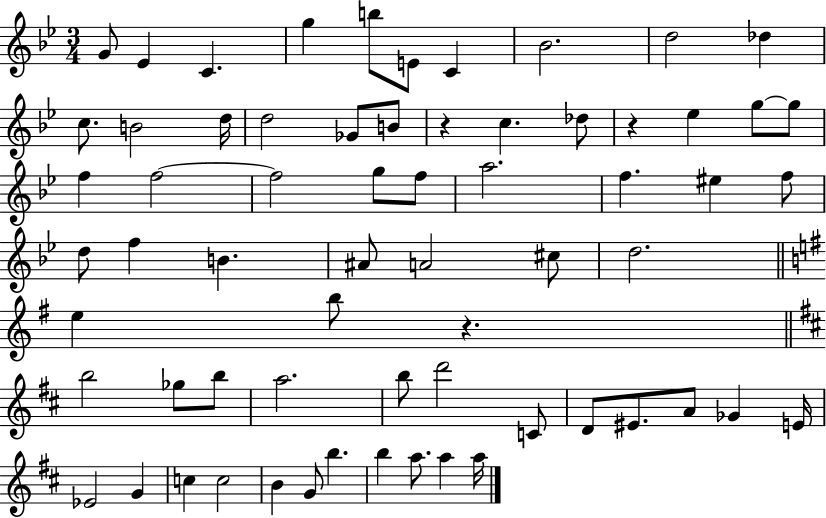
G4/e Eb4/q C4/q. G5/q B5/e E4/e C4/q Bb4/h. D5/h Db5/q C5/e. B4/h D5/s D5/h Gb4/e B4/e R/q C5/q. Db5/e R/q Eb5/q G5/e G5/e F5/q F5/h F5/h G5/e F5/e A5/h. F5/q. E#5/q F5/e D5/e F5/q B4/q. A#4/e A4/h C#5/e D5/h. E5/q B5/e R/q. B5/h Gb5/e B5/e A5/h. B5/e D6/h C4/e D4/e E#4/e. A4/e Gb4/q E4/s Eb4/h G4/q C5/q C5/h B4/q G4/e B5/q. B5/q A5/e. A5/q A5/s